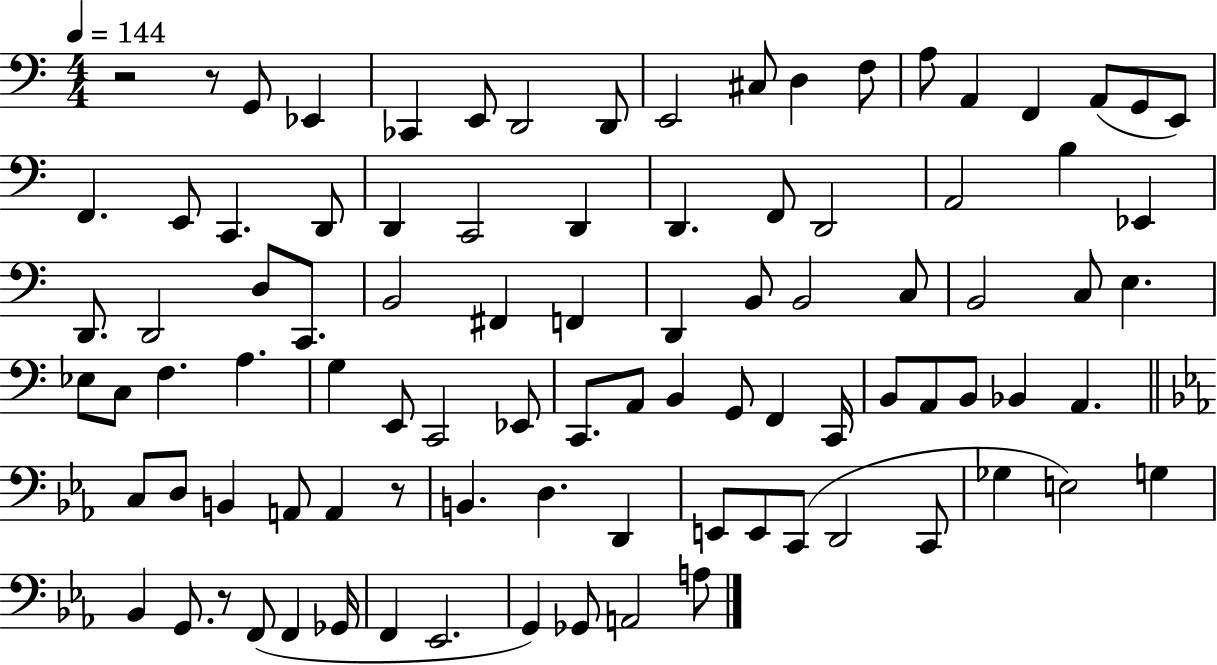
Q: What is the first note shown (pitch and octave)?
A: G2